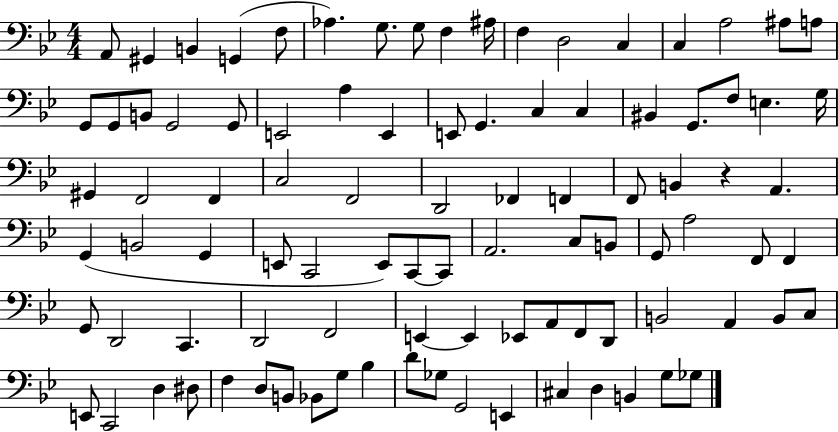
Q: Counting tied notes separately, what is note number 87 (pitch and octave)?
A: Gb3